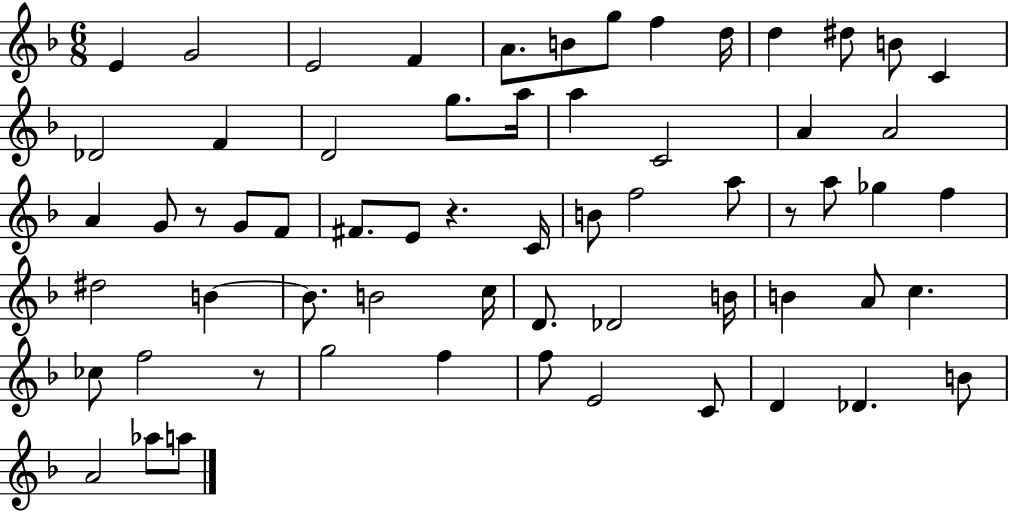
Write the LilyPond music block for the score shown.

{
  \clef treble
  \numericTimeSignature
  \time 6/8
  \key f \major
  e'4 g'2 | e'2 f'4 | a'8. b'8 g''8 f''4 d''16 | d''4 dis''8 b'8 c'4 | \break des'2 f'4 | d'2 g''8. a''16 | a''4 c'2 | a'4 a'2 | \break a'4 g'8 r8 g'8 f'8 | fis'8. e'8 r4. c'16 | b'8 f''2 a''8 | r8 a''8 ges''4 f''4 | \break dis''2 b'4~ | b'8. b'2 c''16 | d'8. des'2 b'16 | b'4 a'8 c''4. | \break ces''8 f''2 r8 | g''2 f''4 | f''8 e'2 c'8 | d'4 des'4. b'8 | \break a'2 aes''8 a''8 | \bar "|."
}